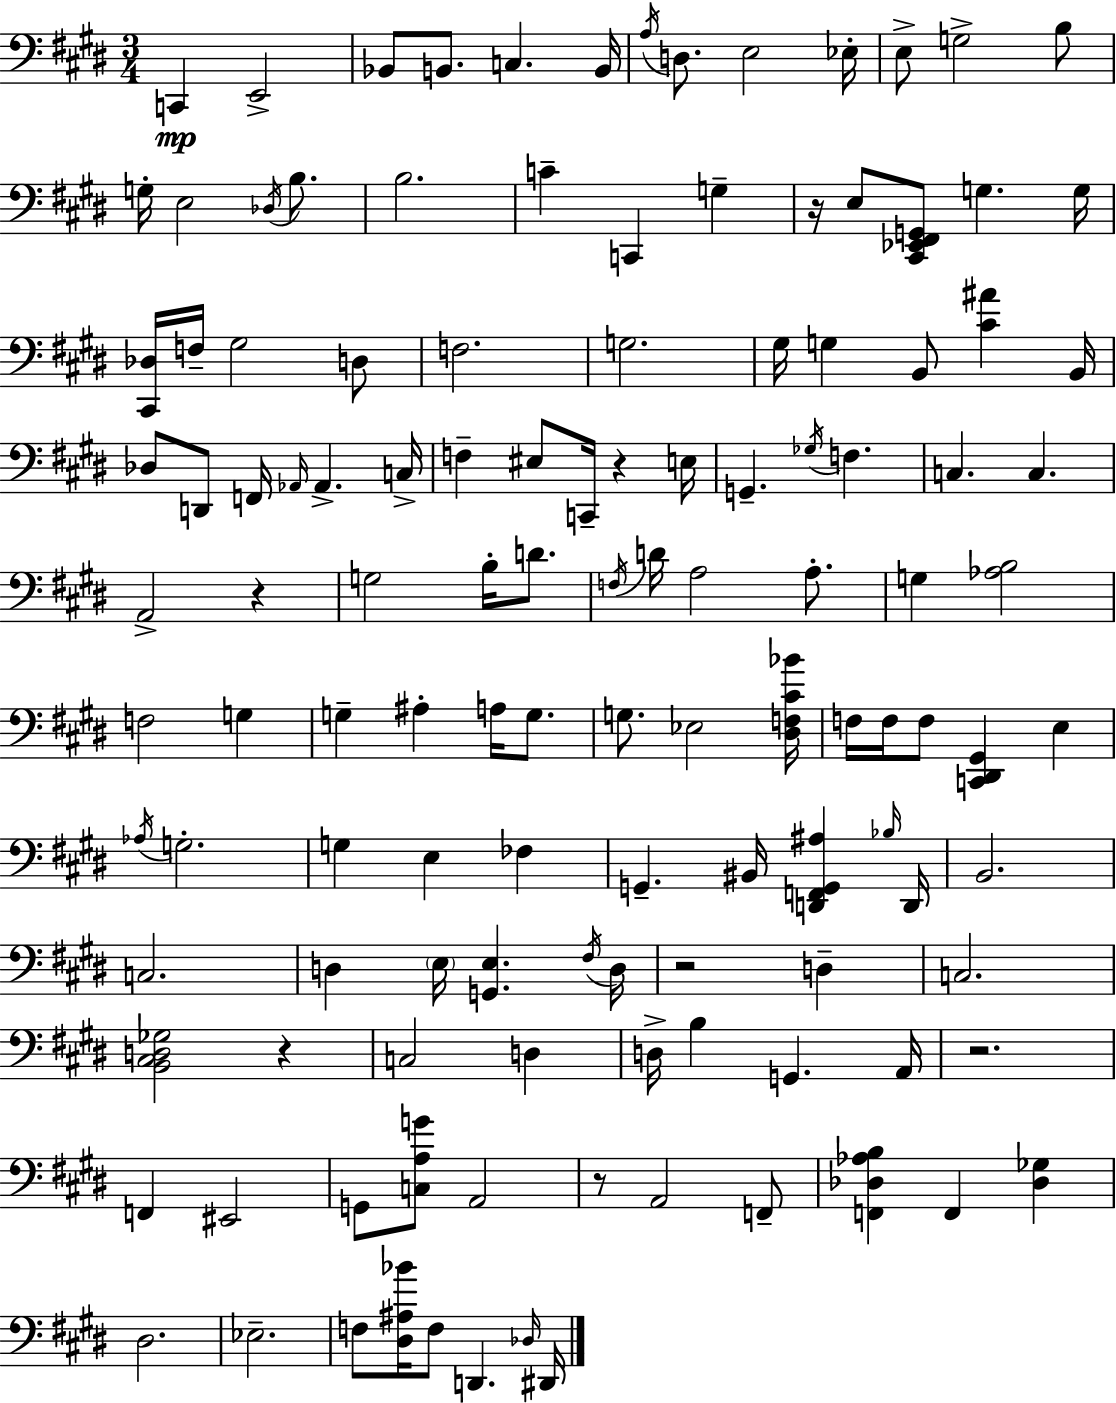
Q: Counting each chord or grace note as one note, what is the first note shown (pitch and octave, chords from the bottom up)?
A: C2